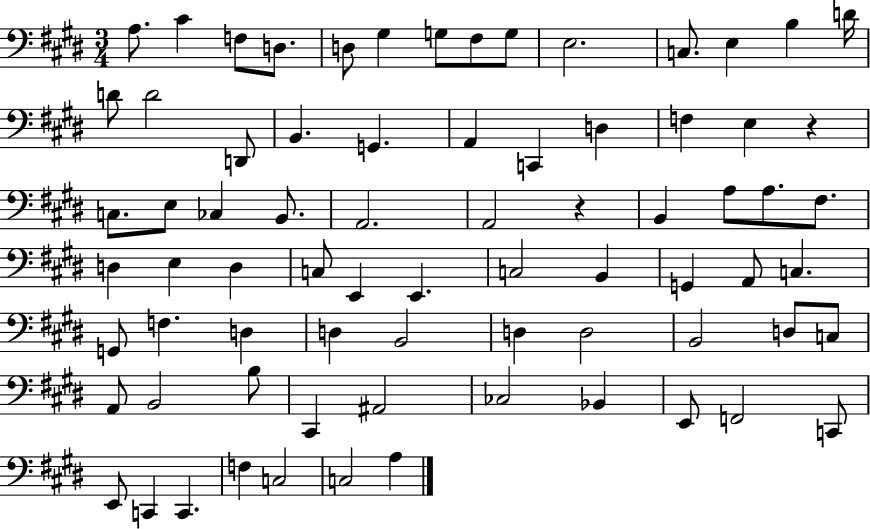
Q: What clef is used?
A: bass